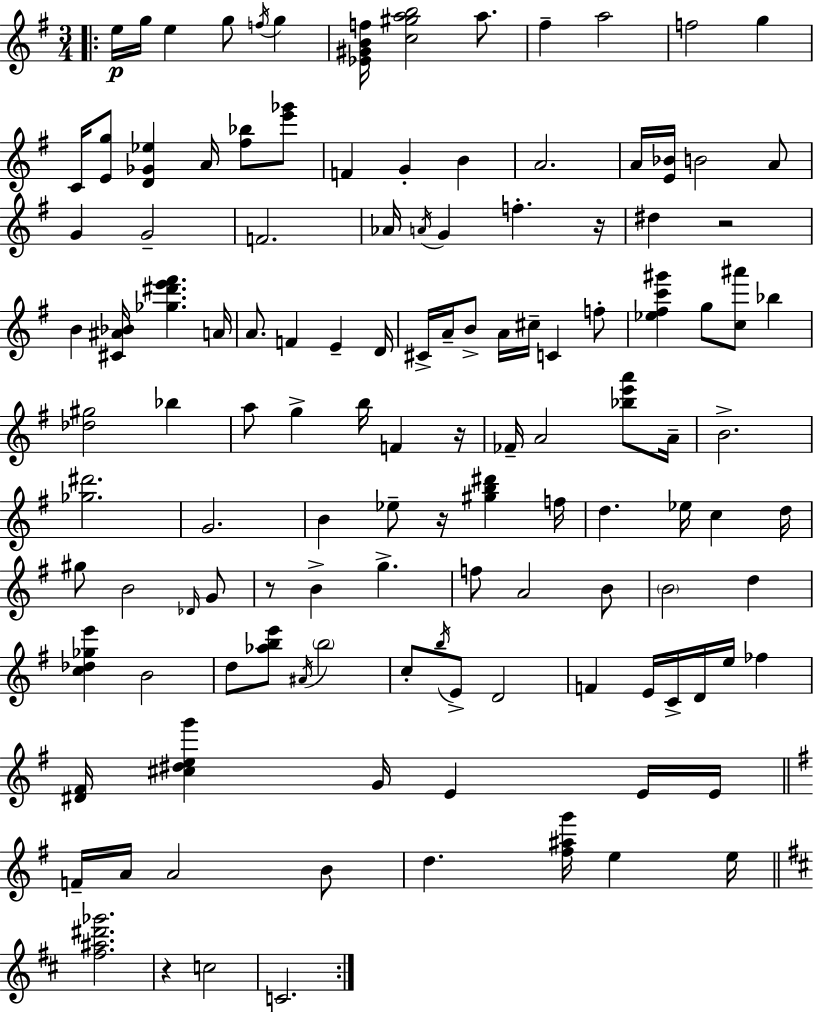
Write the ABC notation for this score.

X:1
T:
M:3/4
L:1/8
K:G
|: !p!e/2 g/2 e2 g {/=f/2} g2 | [_E^GB=f]/2 [c^gab]4 a3/2 | !tenuto!f2 a4 | =f4 g2 |
C/2 [Eg] [D_G_e]2 A/2 [f_b] [=e'_g'] | =F2 .G2 B2 | A6 | A/2 [E_B]/2 =B4 A |
G2 !tenuto!G4 | =F6 | _A/2 {/=A/2} G2 .=f3 z/2 | ^d2 z4 |
B2 [^C^A_B]/2 [_g^d'e'f']3 =A/2 | A3/2 =F2 !tenuto!E2 D/2 | !accent!^C/2 !tenuto!A/2 !accent!B A/2 !tenuto!^c/2 =C2 .=f | [_efc'^g']2 =g [c^a'] _b2 |
[_d^g]4 _b2 | a !accent!g2 b/2 =F2 z/2 | !tenuto!_F/2 A4 [_be'a'] !tenuto!A/2 | !accent!B6 |
[_g^d']6 | G6 | B2 !tenuto!_e z/2 [^gb^d']2 =f/2 | d3 _e/2 c2 d/2 |
^g B4 {_D/2} =G | z !accent!B2 !accent!g3 | =f A4 B | B4 d2 |
[c_d_ge']2 B4 | d [_abe'] {/^A/2} b4 | .c {/b/2} !accent!E D4 | =F2 E/2 !accent!C/2 D/2 e/2 _f2 |
[^DF]/2 [^c^deg']2 G/2 E2 E/2 E/2 ||
K:G
!tenuto!=F/2 A/2 A4 B | d3 [f^ag']/2 e2 e/2 ||
K:D
[f^a^d'_g']6 | z2 =c4 | =C6 :|